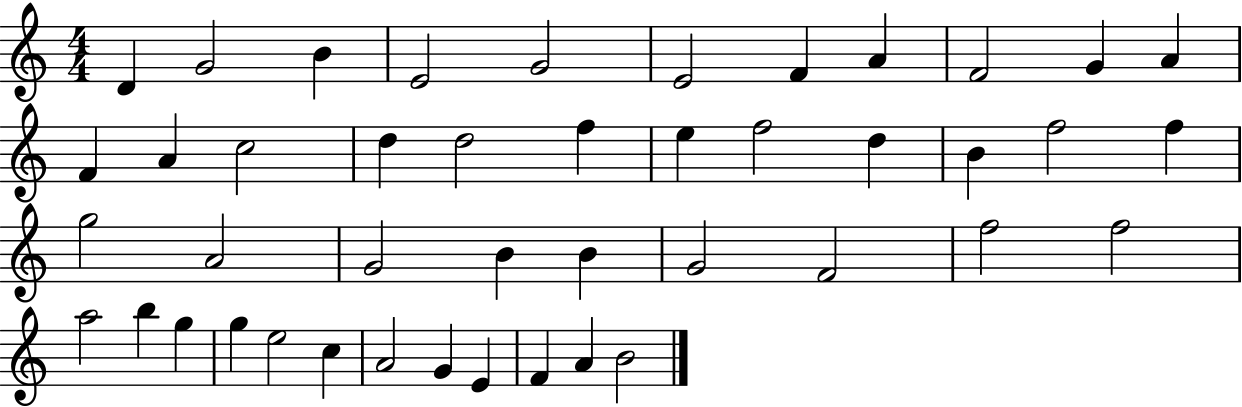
X:1
T:
M:4/4
L:1/8
K:C
D2 G4 B2 | E4 G4 | E4 F2 A2 | F4 G2 A2 |
F2 A2 c4 | d2 d4 f2 | e2 f4 d2 | B2 f4 f2 |
g4 A4 | G4 B2 B2 | G4 F4 | f4 f4 |
a4 b2 g2 | g2 e4 c2 | A4 G2 E2 | F2 A2 B4 |]